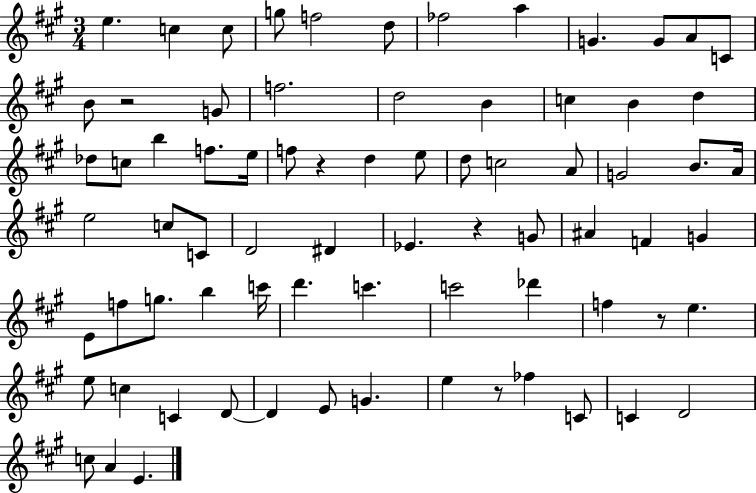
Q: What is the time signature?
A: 3/4